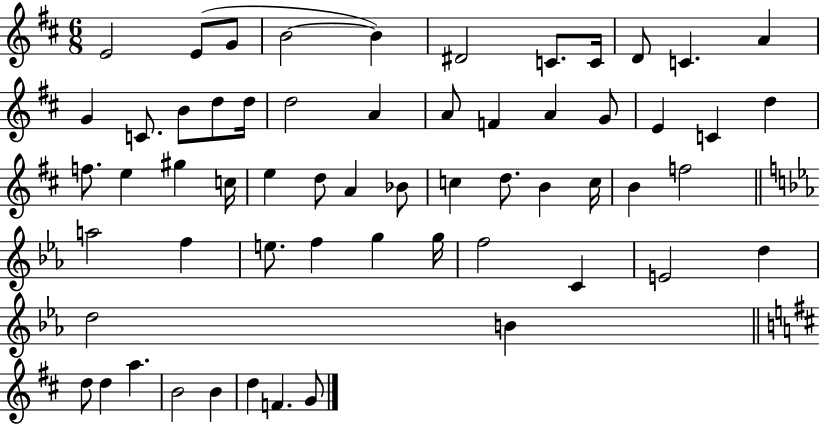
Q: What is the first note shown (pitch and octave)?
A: E4